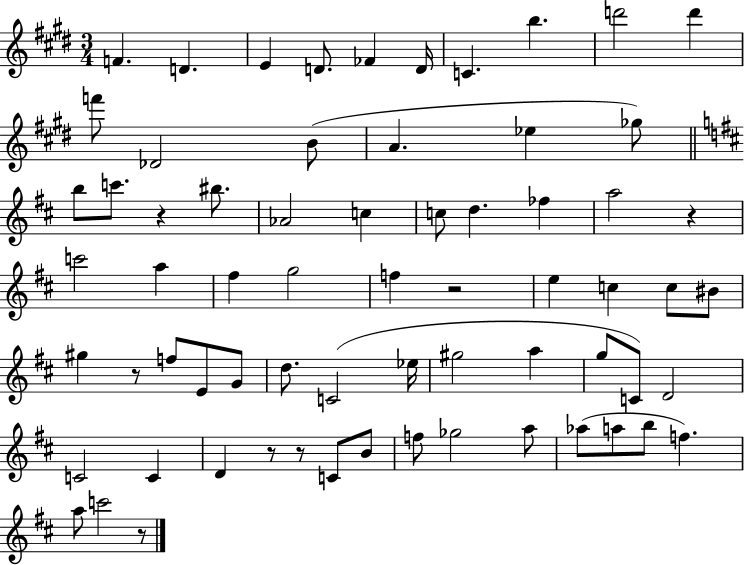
F4/q. D4/q. E4/q D4/e. Fb4/q D4/s C4/q. B5/q. D6/h D6/q F6/e Db4/h B4/e A4/q. Eb5/q Gb5/e B5/e C6/e. R/q B#5/e. Ab4/h C5/q C5/e D5/q. Fb5/q A5/h R/q C6/h A5/q F#5/q G5/h F5/q R/h E5/q C5/q C5/e B#4/e G#5/q R/e F5/e E4/e G4/e D5/e. C4/h Eb5/s G#5/h A5/q G5/e C4/e D4/h C4/h C4/q D4/q R/e R/e C4/e B4/e F5/e Gb5/h A5/e Ab5/e A5/e B5/e F5/q. A5/e C6/h R/e